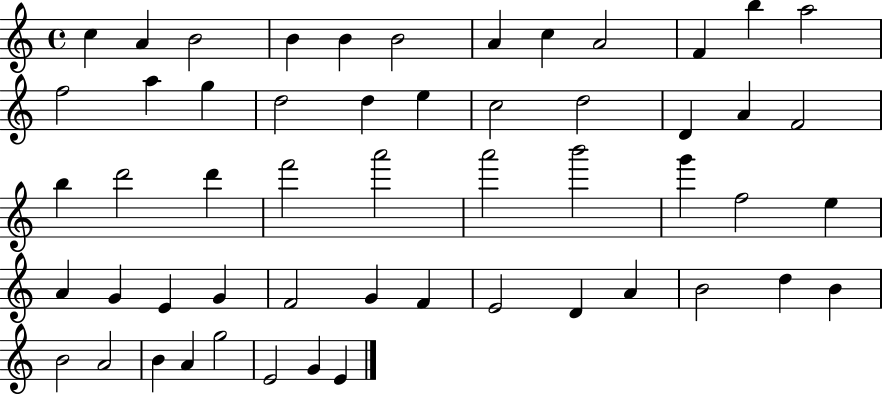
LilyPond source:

{
  \clef treble
  \time 4/4
  \defaultTimeSignature
  \key c \major
  c''4 a'4 b'2 | b'4 b'4 b'2 | a'4 c''4 a'2 | f'4 b''4 a''2 | \break f''2 a''4 g''4 | d''2 d''4 e''4 | c''2 d''2 | d'4 a'4 f'2 | \break b''4 d'''2 d'''4 | f'''2 a'''2 | a'''2 b'''2 | g'''4 f''2 e''4 | \break a'4 g'4 e'4 g'4 | f'2 g'4 f'4 | e'2 d'4 a'4 | b'2 d''4 b'4 | \break b'2 a'2 | b'4 a'4 g''2 | e'2 g'4 e'4 | \bar "|."
}